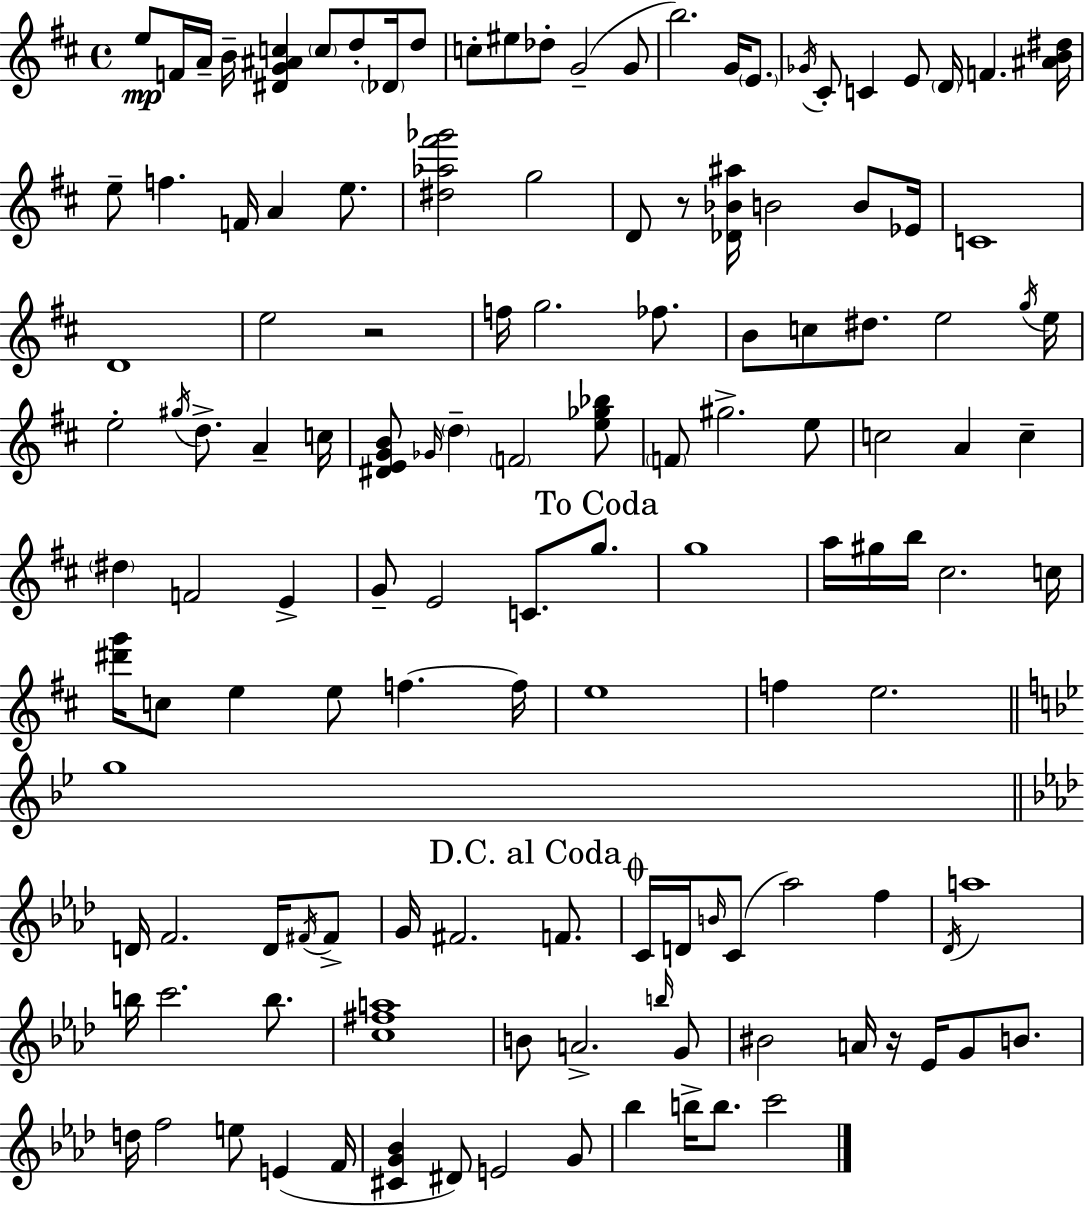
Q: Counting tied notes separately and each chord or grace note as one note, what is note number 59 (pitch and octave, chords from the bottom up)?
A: F4